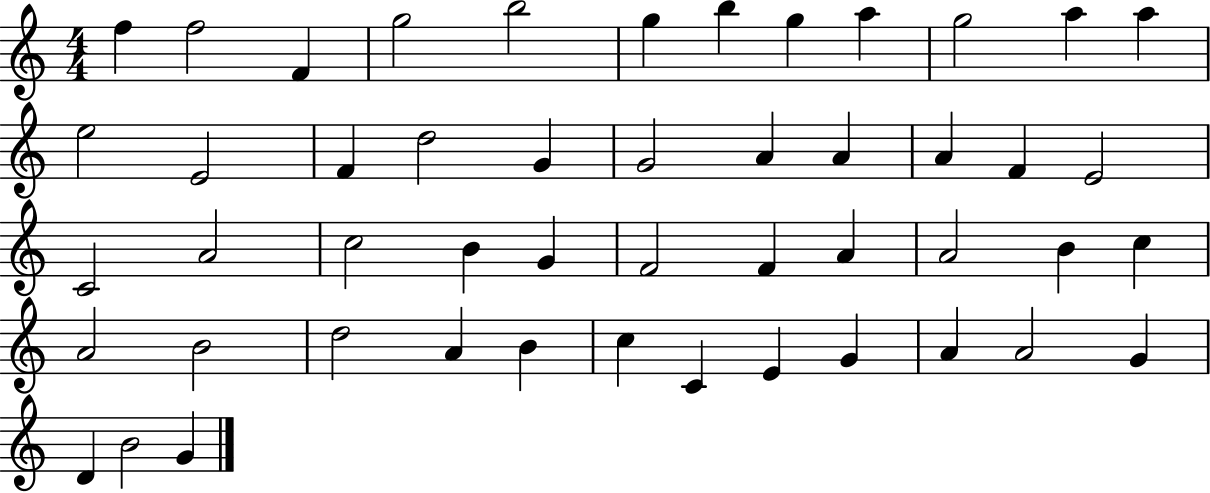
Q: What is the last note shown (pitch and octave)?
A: G4